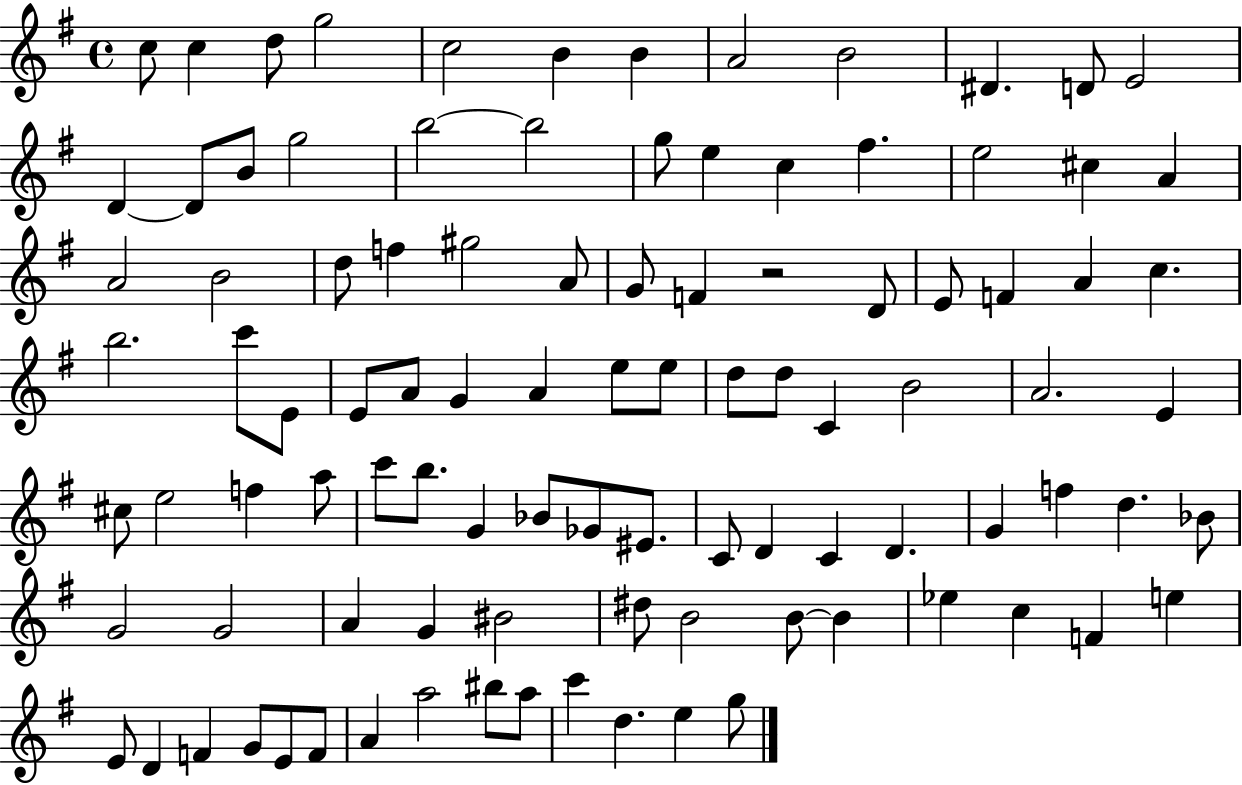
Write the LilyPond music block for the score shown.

{
  \clef treble
  \time 4/4
  \defaultTimeSignature
  \key g \major
  c''8 c''4 d''8 g''2 | c''2 b'4 b'4 | a'2 b'2 | dis'4. d'8 e'2 | \break d'4~ d'8 b'8 g''2 | b''2~ b''2 | g''8 e''4 c''4 fis''4. | e''2 cis''4 a'4 | \break a'2 b'2 | d''8 f''4 gis''2 a'8 | g'8 f'4 r2 d'8 | e'8 f'4 a'4 c''4. | \break b''2. c'''8 e'8 | e'8 a'8 g'4 a'4 e''8 e''8 | d''8 d''8 c'4 b'2 | a'2. e'4 | \break cis''8 e''2 f''4 a''8 | c'''8 b''8. g'4 bes'8 ges'8 eis'8. | c'8 d'4 c'4 d'4. | g'4 f''4 d''4. bes'8 | \break g'2 g'2 | a'4 g'4 bis'2 | dis''8 b'2 b'8~ b'4 | ees''4 c''4 f'4 e''4 | \break e'8 d'4 f'4 g'8 e'8 f'8 | a'4 a''2 bis''8 a''8 | c'''4 d''4. e''4 g''8 | \bar "|."
}